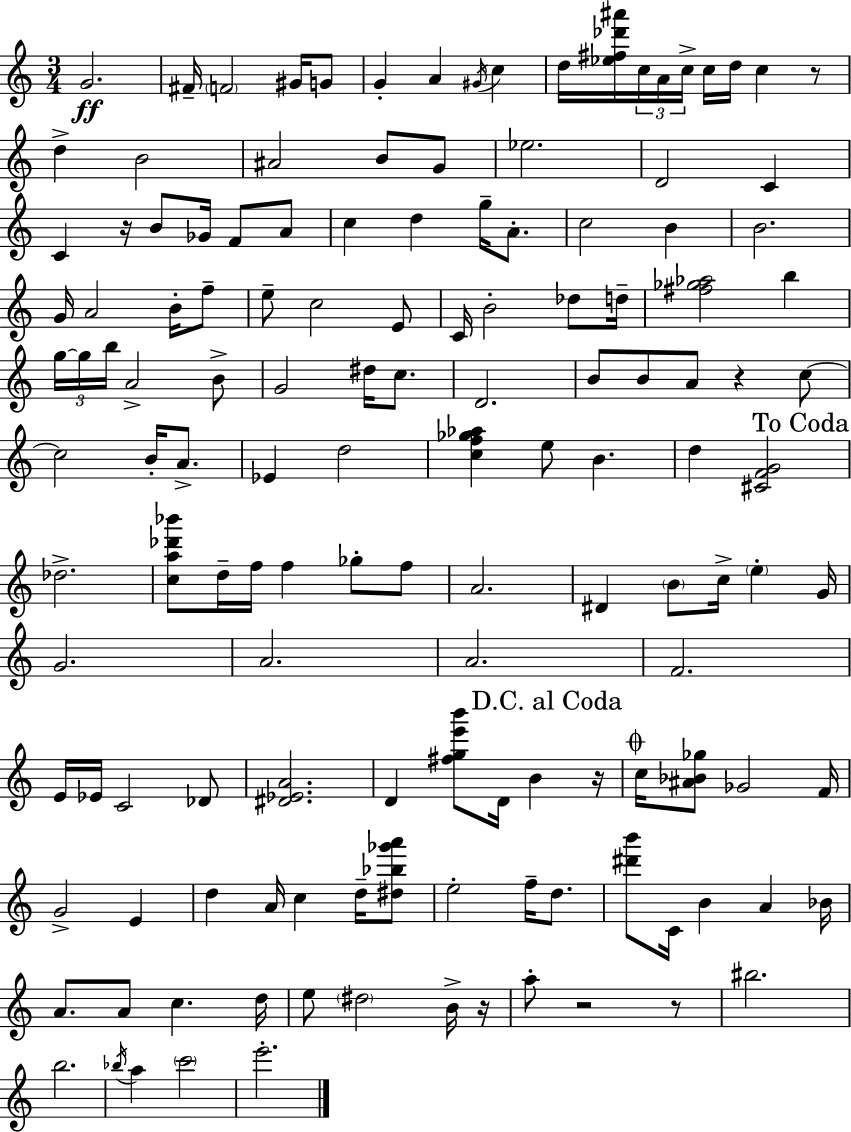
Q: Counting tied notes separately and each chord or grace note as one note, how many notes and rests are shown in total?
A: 139